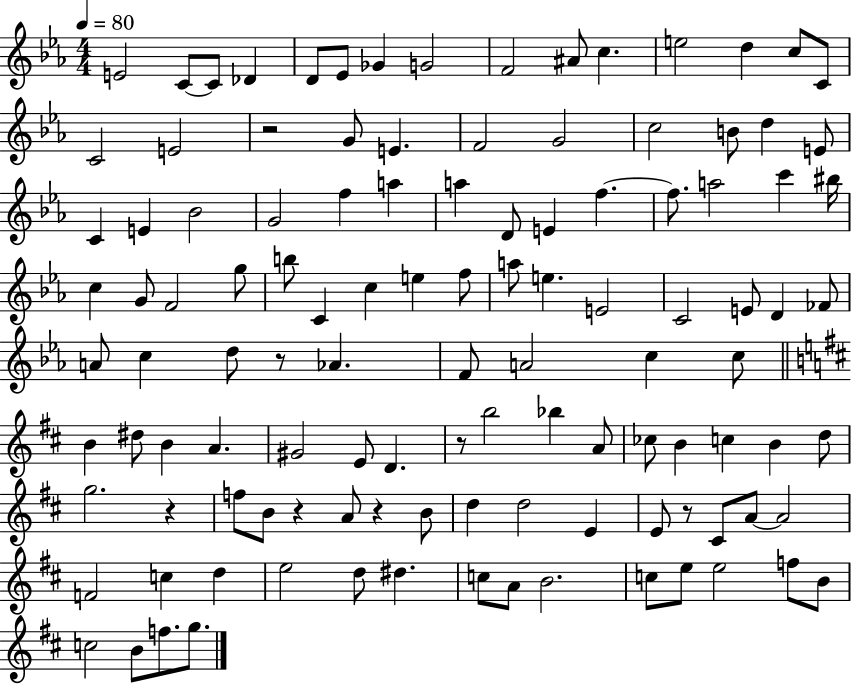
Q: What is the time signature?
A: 4/4